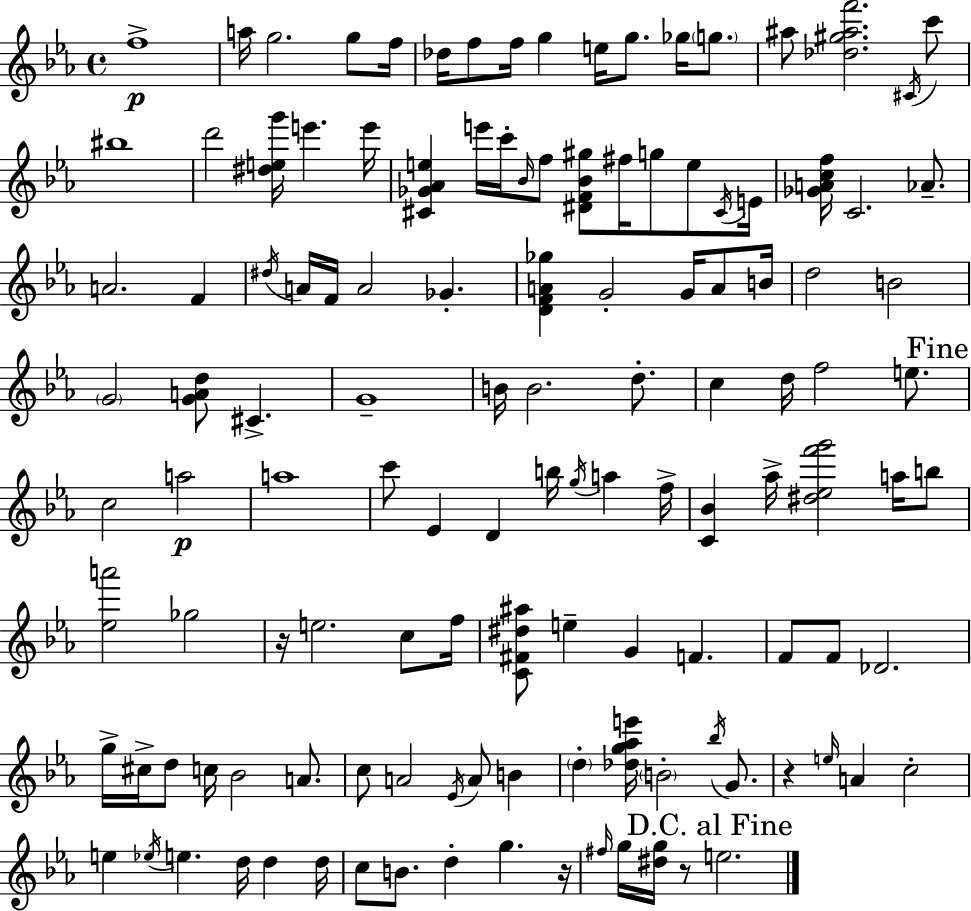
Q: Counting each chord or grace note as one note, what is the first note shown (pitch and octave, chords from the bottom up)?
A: F5